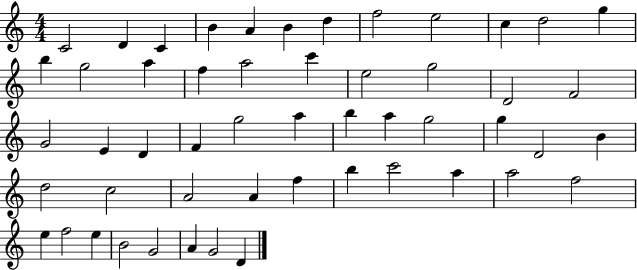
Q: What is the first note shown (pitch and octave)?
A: C4